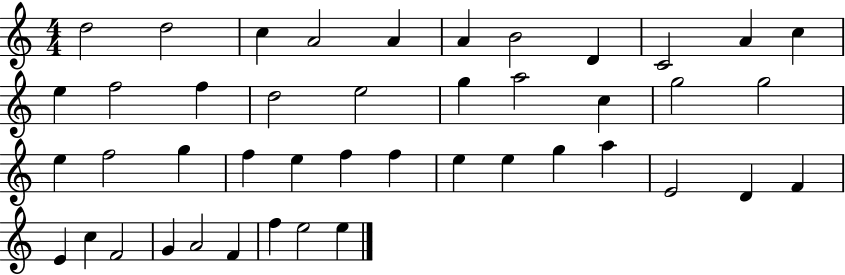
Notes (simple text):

D5/h D5/h C5/q A4/h A4/q A4/q B4/h D4/q C4/h A4/q C5/q E5/q F5/h F5/q D5/h E5/h G5/q A5/h C5/q G5/h G5/h E5/q F5/h G5/q F5/q E5/q F5/q F5/q E5/q E5/q G5/q A5/q E4/h D4/q F4/q E4/q C5/q F4/h G4/q A4/h F4/q F5/q E5/h E5/q